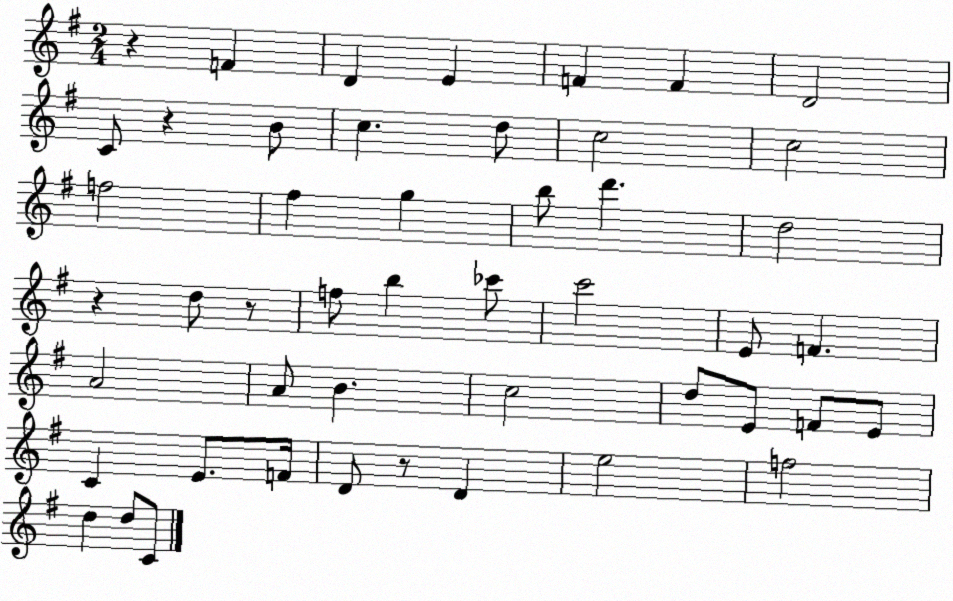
X:1
T:
M:2/4
L:1/8
K:G
z2 =F2 | D2 E2 | =F2 =F2 | D4 |
C z2 B | c3 d | c4 | c4 |
=f4 | f2 g2 | b d'3 | d4 |
z2 d z | =f b2 _c' | c'4 | E =F3 |
A4 | A B3 | c4 | d E =F E |
C2 E3/2 =F/2 | D z D2 | e4 | =f4 |
d2 d C |]